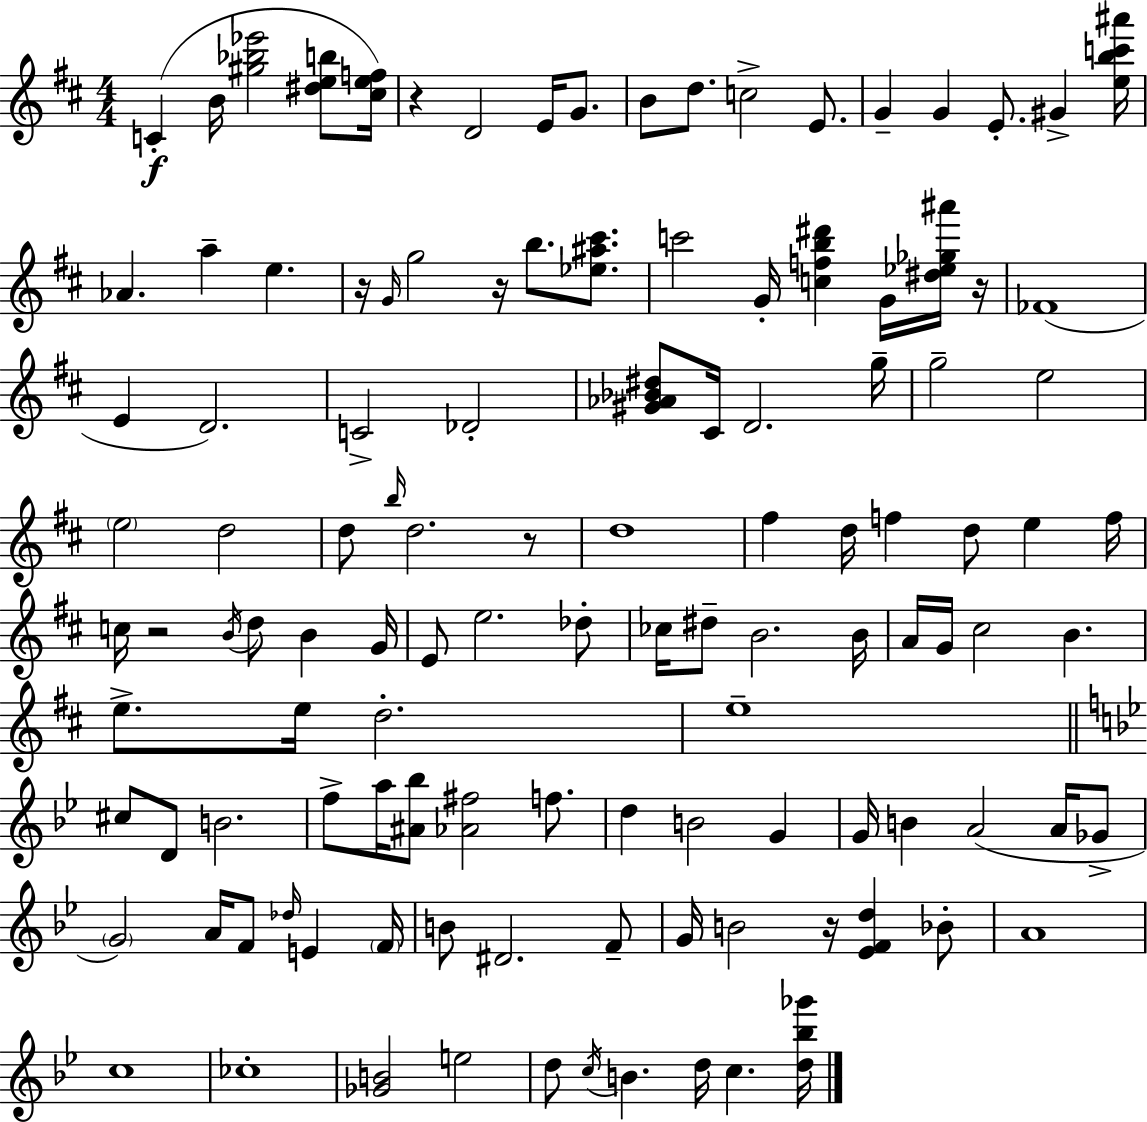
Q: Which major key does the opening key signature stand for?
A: D major